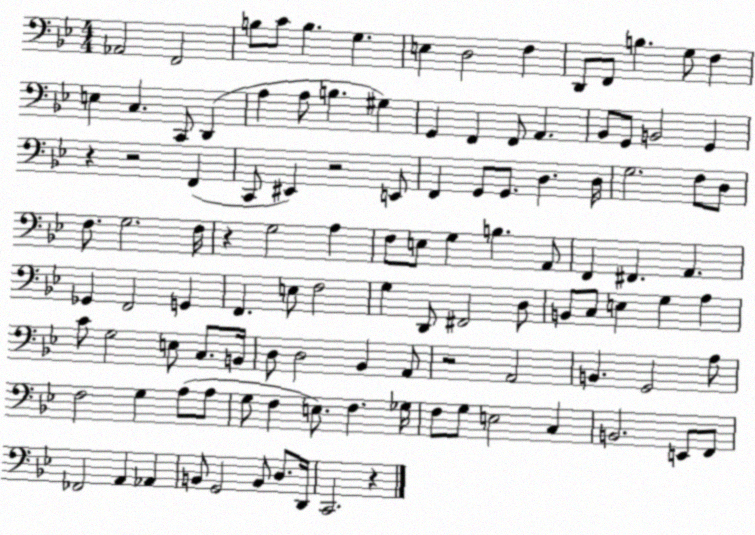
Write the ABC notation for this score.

X:1
T:
M:4/4
L:1/8
K:Bb clef=bass
_A,,4 F,,4 | =B, C =B,3 G,3 | =E,2 D,4 F,2 | D,, F,, =B,3 G, F,2 |
=E,2 C,3 C,, (D,,2 | A,2 A, =B,3 ^G,2) | G,,2 F,,2 F,, A,,3 | B,, G,, =B,,4 G,,2 |
z2 z4 (F,,2 | C,, ^E,,2) z4 =E,, | F,,2 G,, G,,3/2 D,3 D,/2 | G,6 F, D, |
F,3/2 G,6 F,/2 | z2 G,4 A,2 | F, =E, G,2 =B,3 A,, | F,,2 ^F,,3 A,,3 |
_G,,2 F,,4 =G,,2 | F,,3 =E, F,4 | G,2 D,, ^F,,4 D, | =B,, C, =E,2 G,2 A,2 |
C G,4 =E, C,3/2 =B,,/2 | D, D,4 B,,2 A,, | z4 A,,4 | =B,,3 G,,4 A, |
F,4 G,2 (A, A, | G, F,2 =E,3/2) F,3 _G,/2 | F, G, =E,4 C,2 | =B,,6 =E,, F,, |
_F,,4 A,,2 _A,,2 | =B,, G,,4 =B,, D,3/2 D,,/2 | C,,6 z2 |]